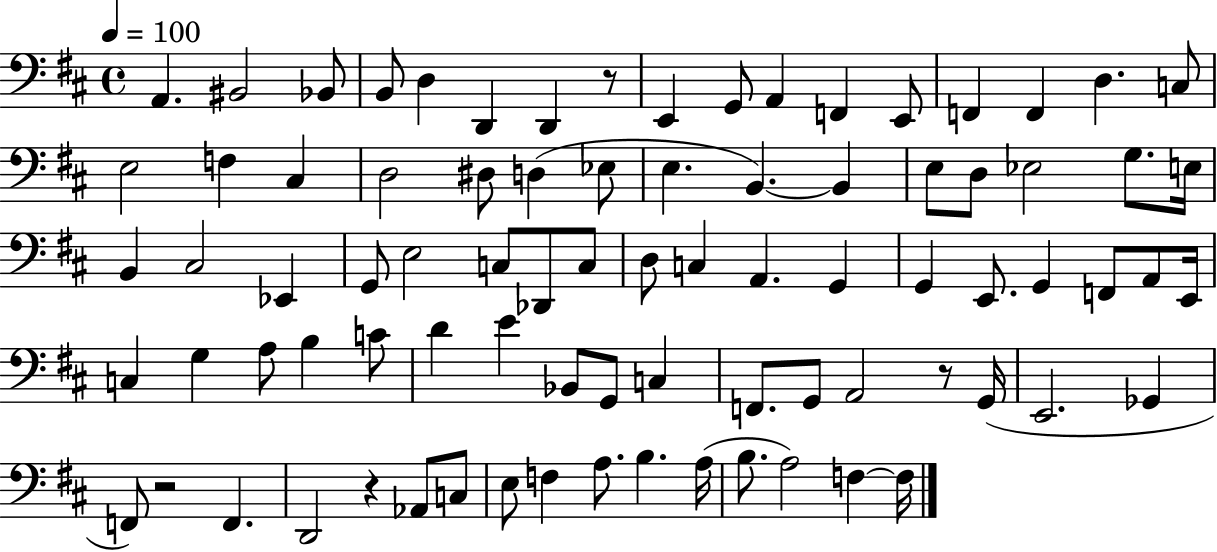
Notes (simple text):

A2/q. B#2/h Bb2/e B2/e D3/q D2/q D2/q R/e E2/q G2/e A2/q F2/q E2/e F2/q F2/q D3/q. C3/e E3/h F3/q C#3/q D3/h D#3/e D3/q Eb3/e E3/q. B2/q. B2/q E3/e D3/e Eb3/h G3/e. E3/s B2/q C#3/h Eb2/q G2/e E3/h C3/e Db2/e C3/e D3/e C3/q A2/q. G2/q G2/q E2/e. G2/q F2/e A2/e E2/s C3/q G3/q A3/e B3/q C4/e D4/q E4/q Bb2/e G2/e C3/q F2/e. G2/e A2/h R/e G2/s E2/h. Gb2/q F2/e R/h F2/q. D2/h R/q Ab2/e C3/e E3/e F3/q A3/e. B3/q. A3/s B3/e. A3/h F3/q F3/s